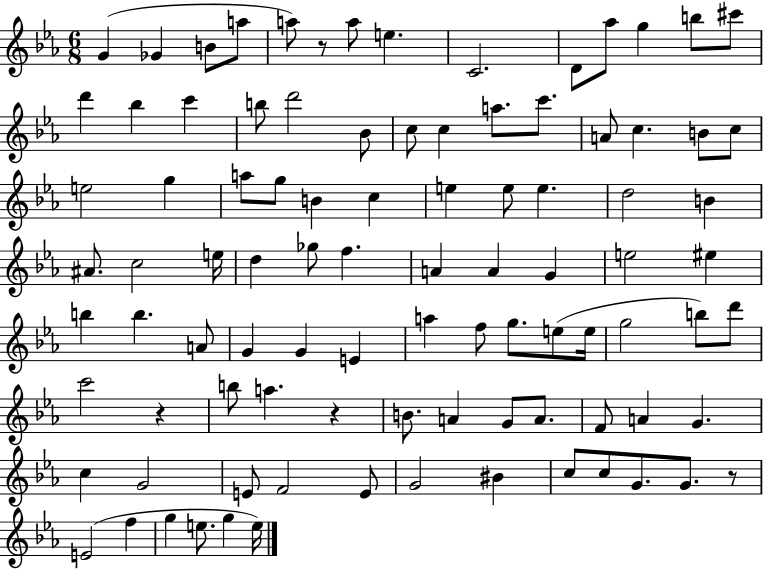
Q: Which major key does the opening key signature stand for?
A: Eb major